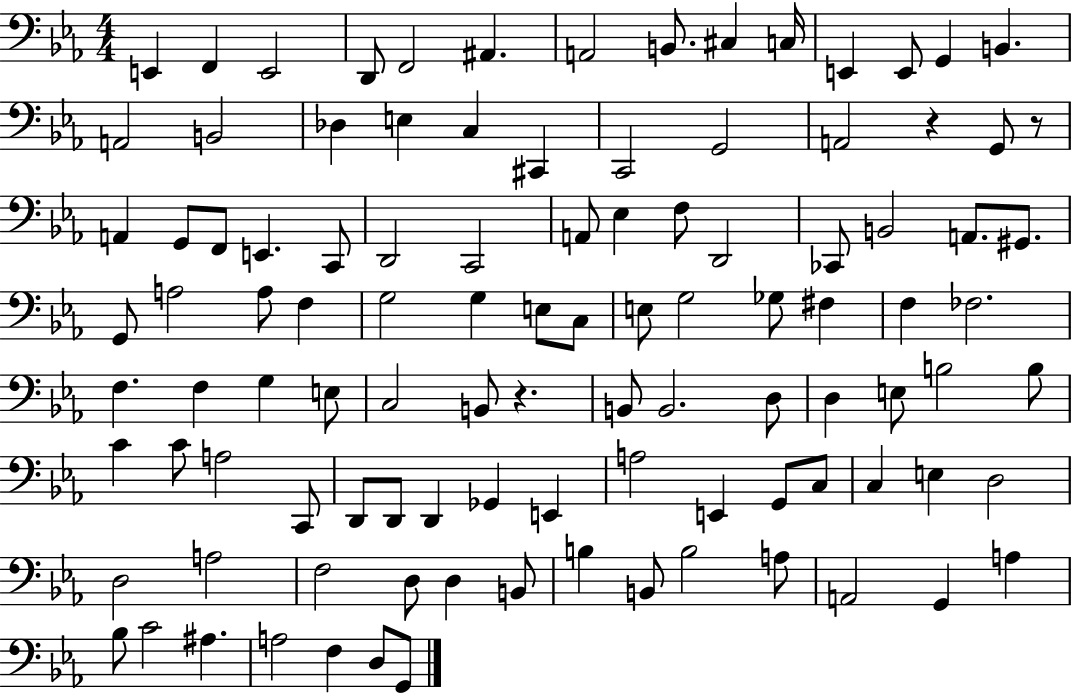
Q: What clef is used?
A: bass